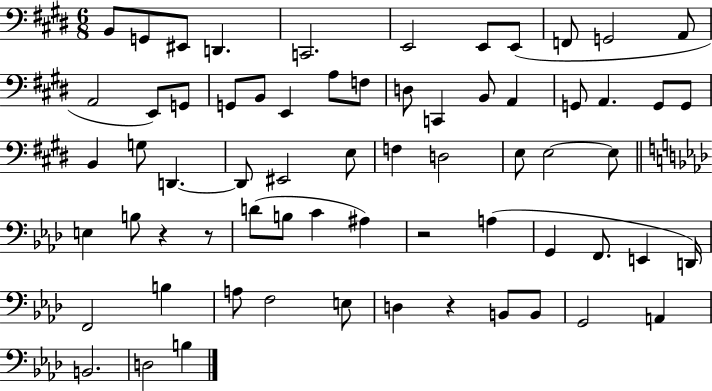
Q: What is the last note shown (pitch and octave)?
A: B3